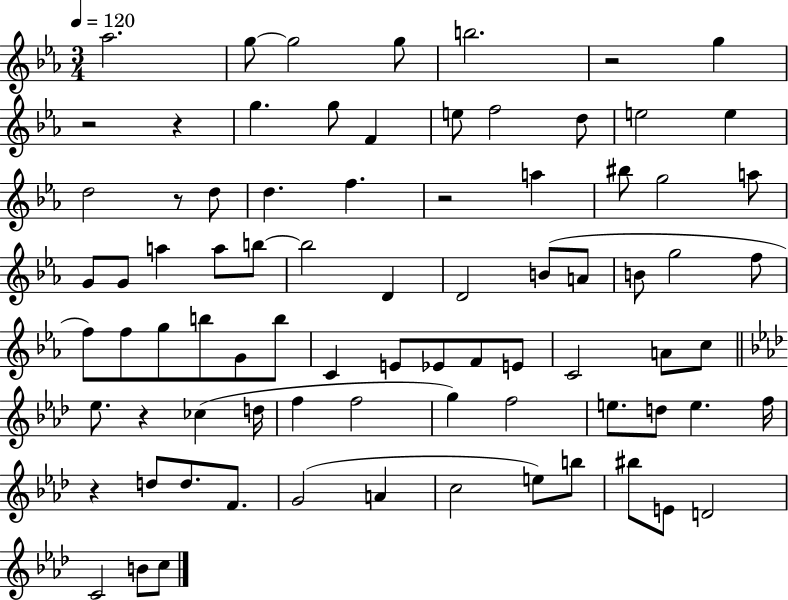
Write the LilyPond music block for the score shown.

{
  \clef treble
  \numericTimeSignature
  \time 3/4
  \key ees \major
  \tempo 4 = 120
  aes''2. | g''8~ g''2 g''8 | b''2. | r2 g''4 | \break r2 r4 | g''4. g''8 f'4 | e''8 f''2 d''8 | e''2 e''4 | \break d''2 r8 d''8 | d''4. f''4. | r2 a''4 | bis''8 g''2 a''8 | \break g'8 g'8 a''4 a''8 b''8~ | b''2 d'4 | d'2 b'8( a'8 | b'8 g''2 f''8 | \break f''8) f''8 g''8 b''8 g'8 b''8 | c'4 e'8 ees'8 f'8 e'8 | c'2 a'8 c''8 | \bar "||" \break \key aes \major ees''8. r4 ces''4( d''16 | f''4 f''2 | g''4) f''2 | e''8. d''8 e''4. f''16 | \break r4 d''8 d''8. f'8. | g'2( a'4 | c''2 e''8) b''8 | bis''8 e'8 d'2 | \break c'2 b'8 c''8 | \bar "|."
}